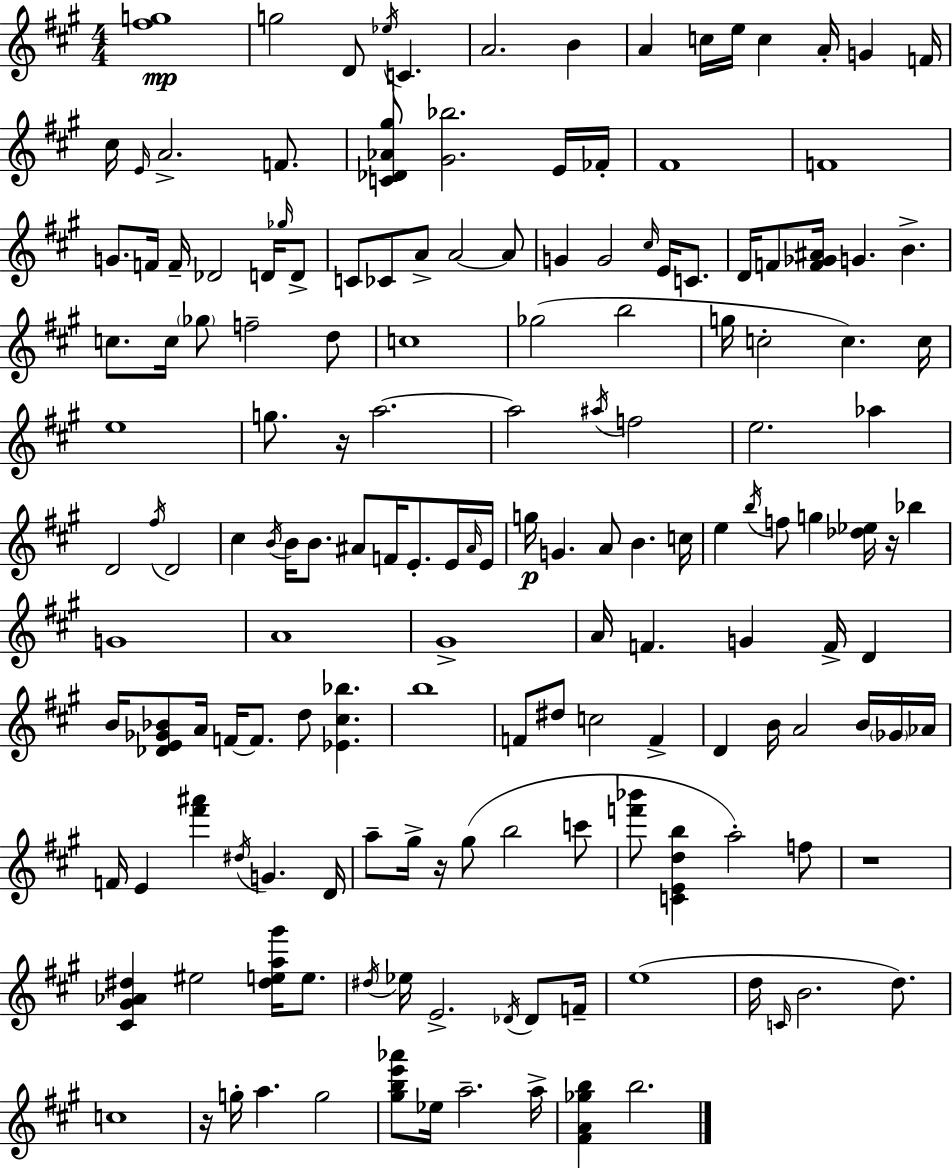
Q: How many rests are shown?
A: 5